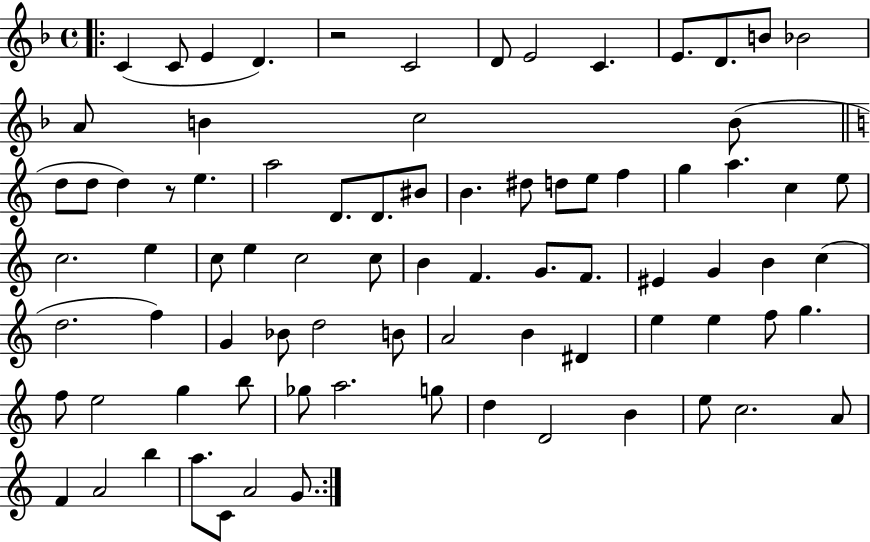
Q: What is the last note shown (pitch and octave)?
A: G4